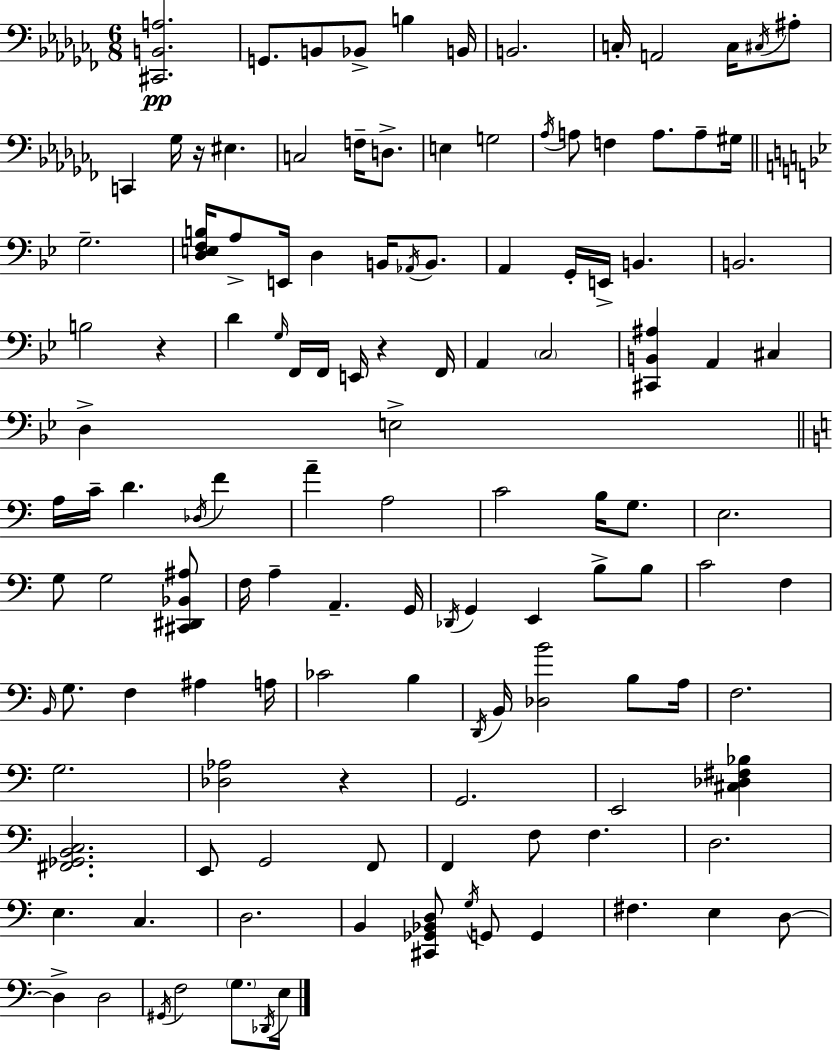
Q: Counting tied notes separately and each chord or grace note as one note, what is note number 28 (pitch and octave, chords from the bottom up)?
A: [D3,E3,F3,B3]